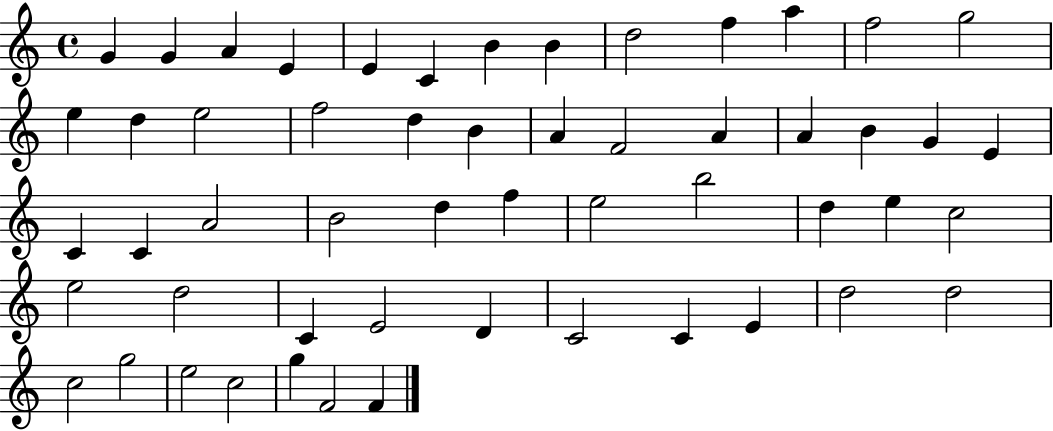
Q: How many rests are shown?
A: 0